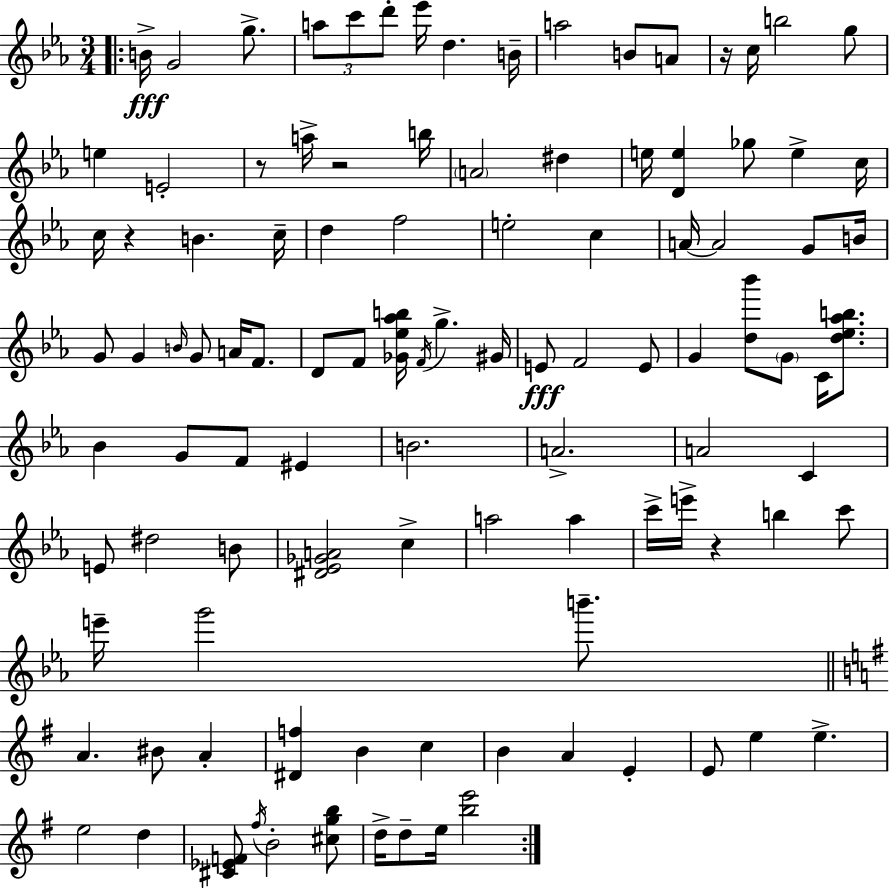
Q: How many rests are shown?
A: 5